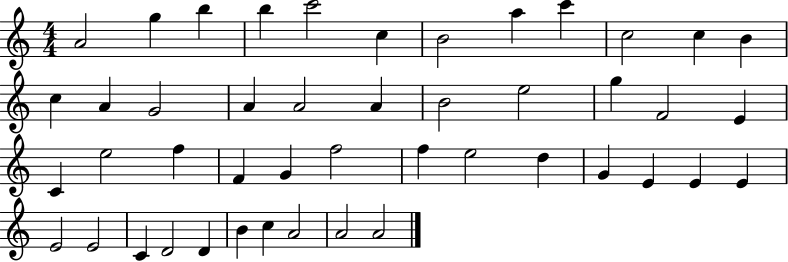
X:1
T:
M:4/4
L:1/8
K:C
A4 g2 b2 | b2 c'4 c2 | B4 a2 c'2 | c4 c2 B2 |
c2 A2 G4 | A2 A4 A2 | B4 e4 | g2 F4 E2 |
C2 e4 f2 | F2 G2 f4 | f2 e4 d2 | G2 E2 E2 E2 |
E4 E4 | C2 D4 D2 | B2 c2 A4 | A4 A4 |]